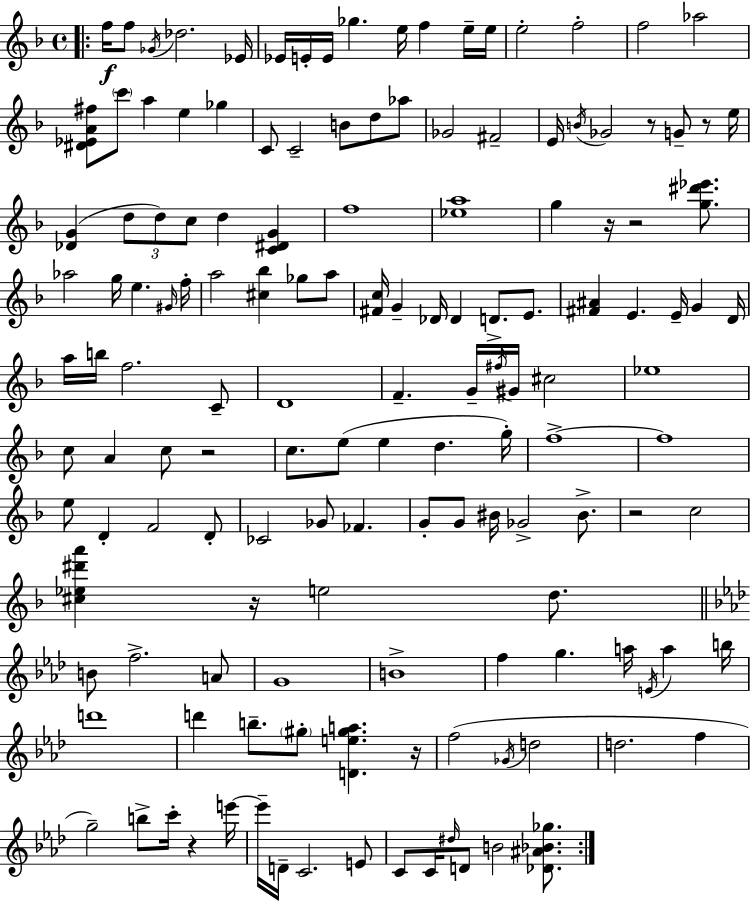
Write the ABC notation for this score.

X:1
T:
M:C
L:1/8
K:F
|: !f!f/2 f {/_G/2} _d6 _E/2 | _E/2 .=E/2 =E/2 _g3 =e/2 f2 !tenuto!=e/2 =e/2 | .e4 .f4 | f4 _a4 |
[^D_EA^f] c' a2 =e2 _g2 | C !tenuto!C4 =B d _a | _G4 !tenuto!^F4 | E/2 {/=B/2} _G4 z !tenuto!=G z e/2 |
([_DG]2 (3=d =d) c =d2 [C^DG]2 | f8 | [_ea]8 | g2 z/2 z4 [g^d'_e']3/2 |
_a4 g/2 e3 {^G/2} .f/2 | a4 [^cb]2 _g a | [^Fc]/2 !tenuto!G2 _D/2 _D2 !accent!=D3/2 E3/2 | [^F^A]2 E3 !tenuto!E/2 G2 D/2 |
a/2 =b/2 f6 !tenuto!C | D8 | !tenuto!F3 !tenuto!G/2 {/^f/2} ^G/2 ^c4 | _e8 |
c A2 c z4 | c3/2 (e e2 d3 .g/2) | !accent!f8- | f8 |
e .D2 F4 .D | _C4 _G _F3 | .G G ^B/2 !accent!_G4 !accent!^B3/2 | z4 c4 |
[^c_e^d'a']2 z/2 =e4 =d3/2 ||
K:Ab
=B !accent!f6 =A | G8 | !accent!=B8 | f2 g3 =a/2 {/=E/2} =a2 =b/2 |
=d'8 | =d'2 !tenuto!=b3/2 .^g [=D=e^g=a]3 z/2 | (f4 {/_G/2} =d4 | =d6 f2 |
!tenuto!g4) !accent!=b .c'/2 z2 =e'/2- | !tenuto!=e'/2 !tenuto!=D/2 C6 =E | C C/2 {^d/2} =D =B4 [_D^A_B_g]3/2 :|